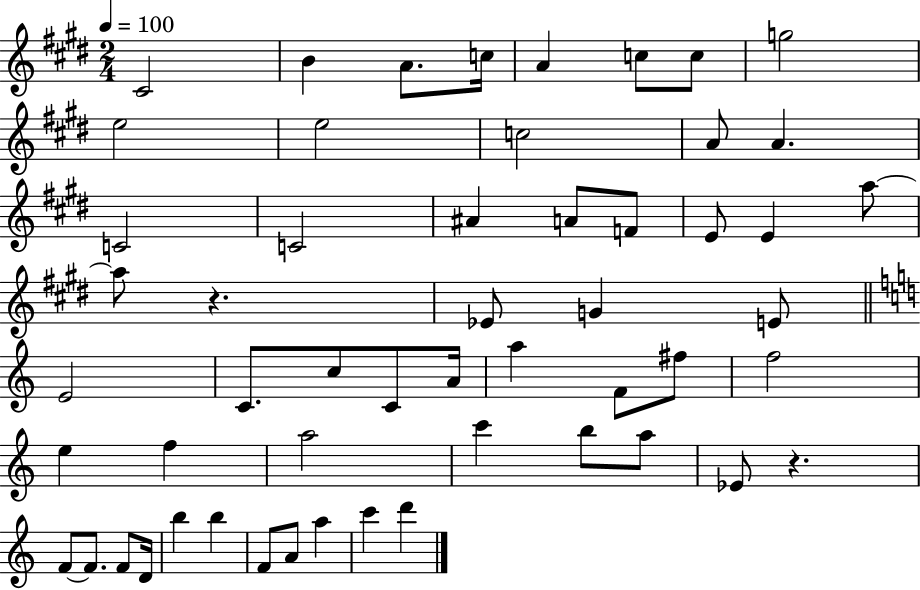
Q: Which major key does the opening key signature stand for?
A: E major